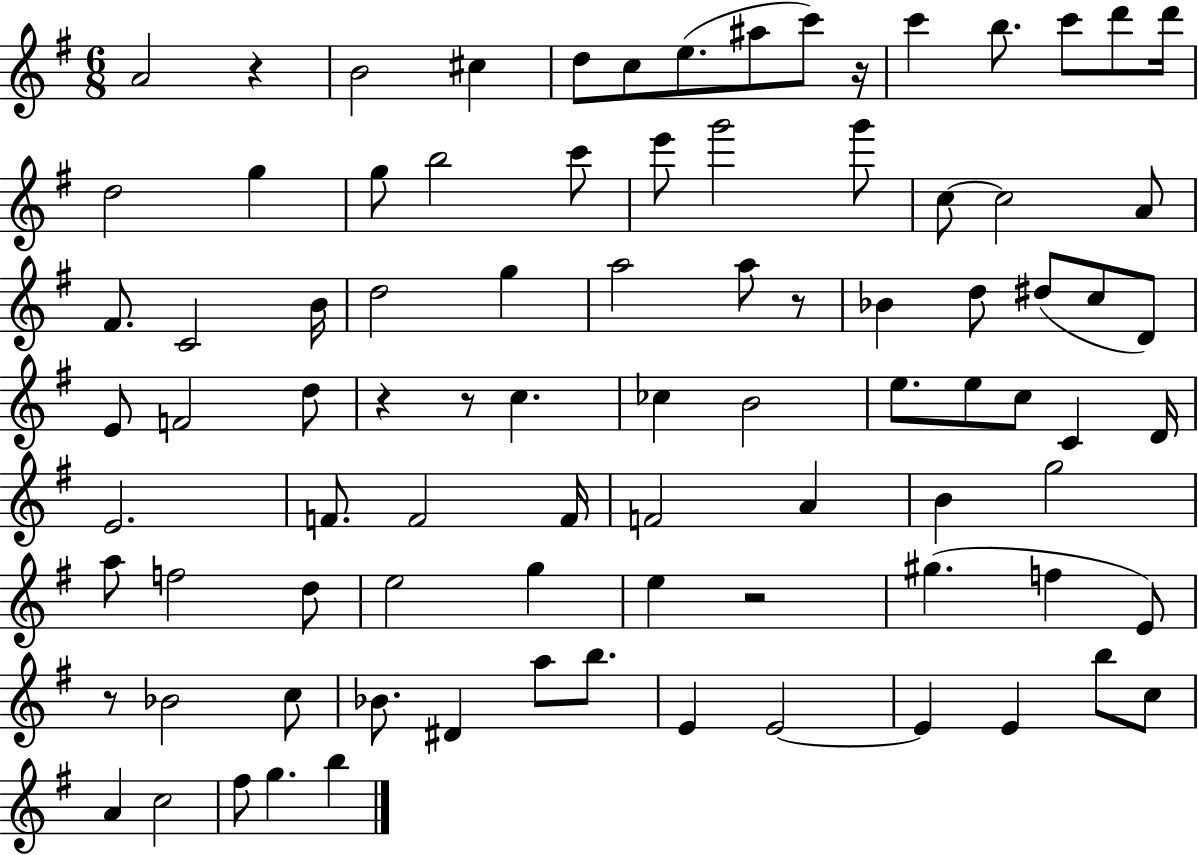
A4/h R/q B4/h C#5/q D5/e C5/e E5/e. A#5/e C6/e R/s C6/q B5/e. C6/e D6/e D6/s D5/h G5/q G5/e B5/h C6/e E6/e G6/h G6/e C5/e C5/h A4/e F#4/e. C4/h B4/s D5/h G5/q A5/h A5/e R/e Bb4/q D5/e D#5/e C5/e D4/e E4/e F4/h D5/e R/q R/e C5/q. Cb5/q B4/h E5/e. E5/e C5/e C4/q D4/s E4/h. F4/e. F4/h F4/s F4/h A4/q B4/q G5/h A5/e F5/h D5/e E5/h G5/q E5/q R/h G#5/q. F5/q E4/e R/e Bb4/h C5/e Bb4/e. D#4/q A5/e B5/e. E4/q E4/h E4/q E4/q B5/e C5/e A4/q C5/h F#5/e G5/q. B5/q